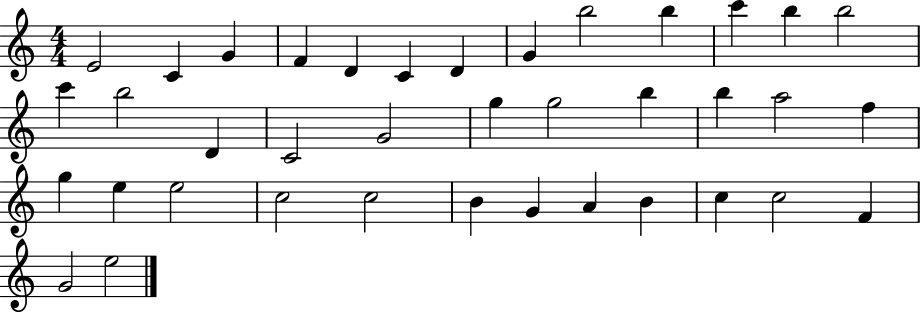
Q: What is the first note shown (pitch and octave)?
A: E4